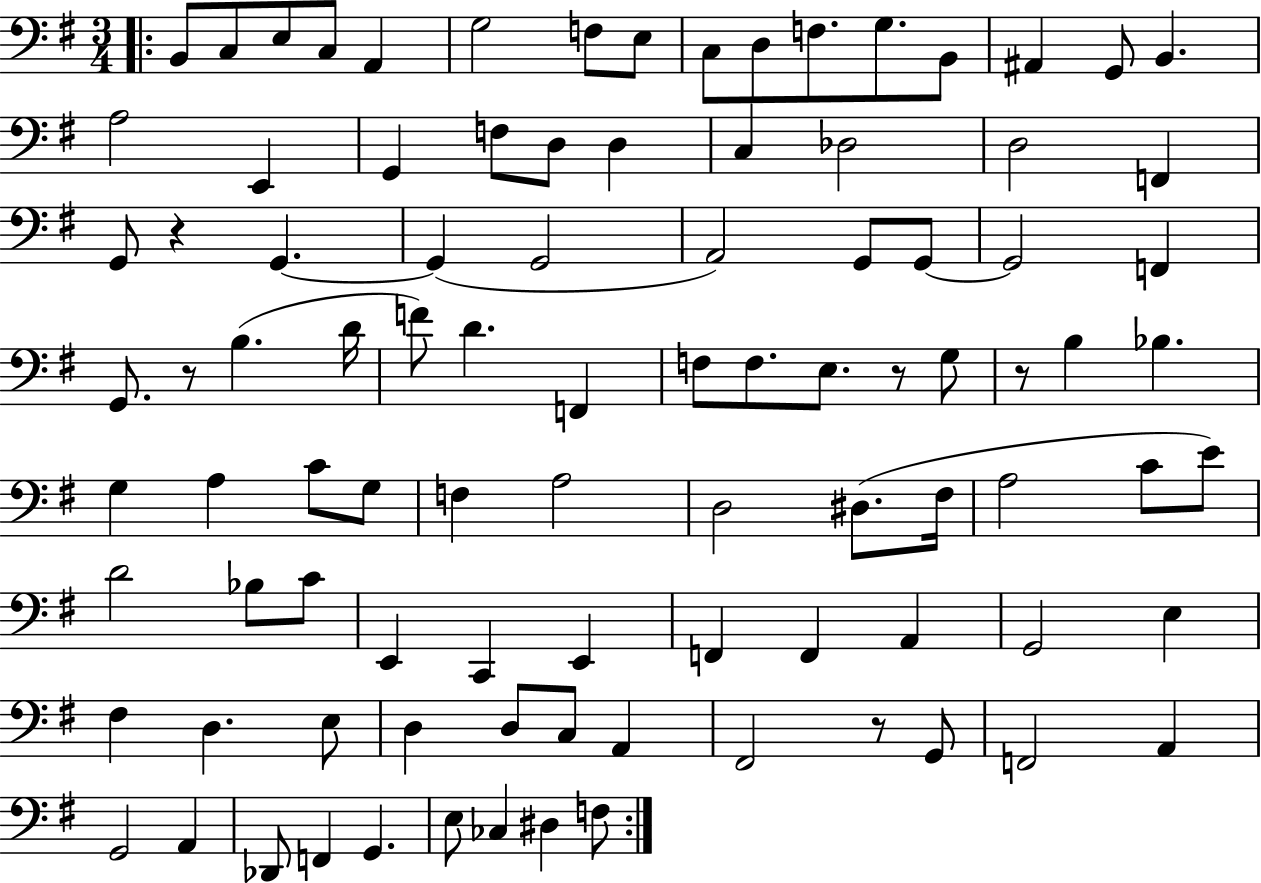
B2/e C3/e E3/e C3/e A2/q G3/h F3/e E3/e C3/e D3/e F3/e. G3/e. B2/e A#2/q G2/e B2/q. A3/h E2/q G2/q F3/e D3/e D3/q C3/q Db3/h D3/h F2/q G2/e R/q G2/q. G2/q G2/h A2/h G2/e G2/e G2/h F2/q G2/e. R/e B3/q. D4/s F4/e D4/q. F2/q F3/e F3/e. E3/e. R/e G3/e R/e B3/q Bb3/q. G3/q A3/q C4/e G3/e F3/q A3/h D3/h D#3/e. F#3/s A3/h C4/e E4/e D4/h Bb3/e C4/e E2/q C2/q E2/q F2/q F2/q A2/q G2/h E3/q F#3/q D3/q. E3/e D3/q D3/e C3/e A2/q F#2/h R/e G2/e F2/h A2/q G2/h A2/q Db2/e F2/q G2/q. E3/e Cb3/q D#3/q F3/e